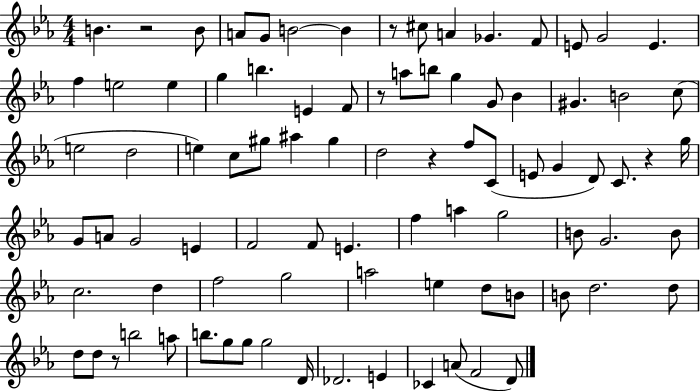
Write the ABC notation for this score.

X:1
T:
M:4/4
L:1/8
K:Eb
=B3 z4 =B | =A G =B4- =B2 | z ^c =A2 _G3 F | =E G4 =E3 |
f2 =e4 =e2 | g2 =b3 =E2 F | z =a =b g2 G _B2 | ^G3 =B4 (c |
=e4 d4 | =e2) c ^g ^a2 ^g2 | d4 z2 f (C | =E G2 D) C3/2 z2 g/2 |
G =A G4 =E2 | F4 F =E3 | f2 =a2 g4 | =B G6 =B |
c6 d2 | f4 g4 | =a4 =e2 d =B | =B d6 d |
d d z =b4 =a | =b3/2 g g g4 D/2 | _D6 =E2 | _C2 (=A F4 D) |]